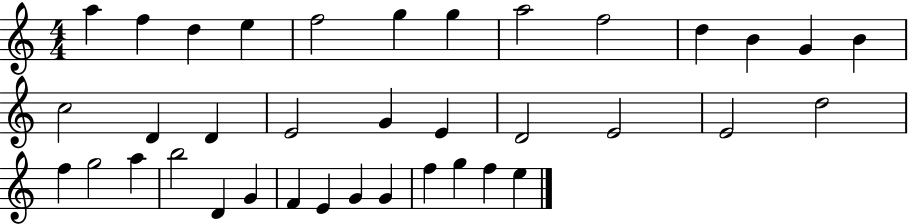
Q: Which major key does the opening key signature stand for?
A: C major